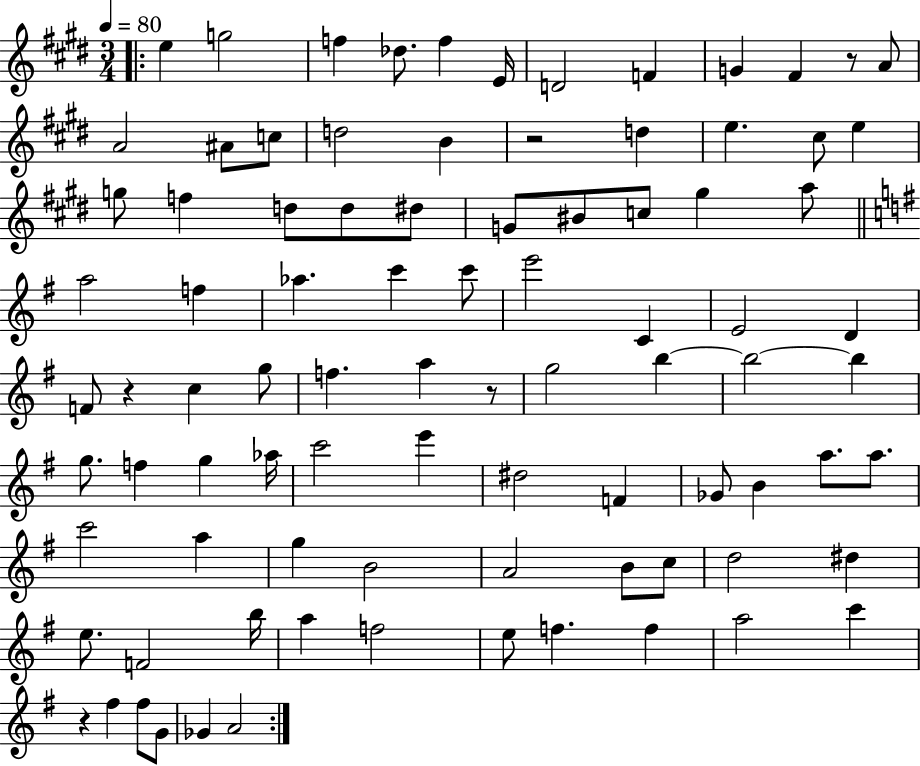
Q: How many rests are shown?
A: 5